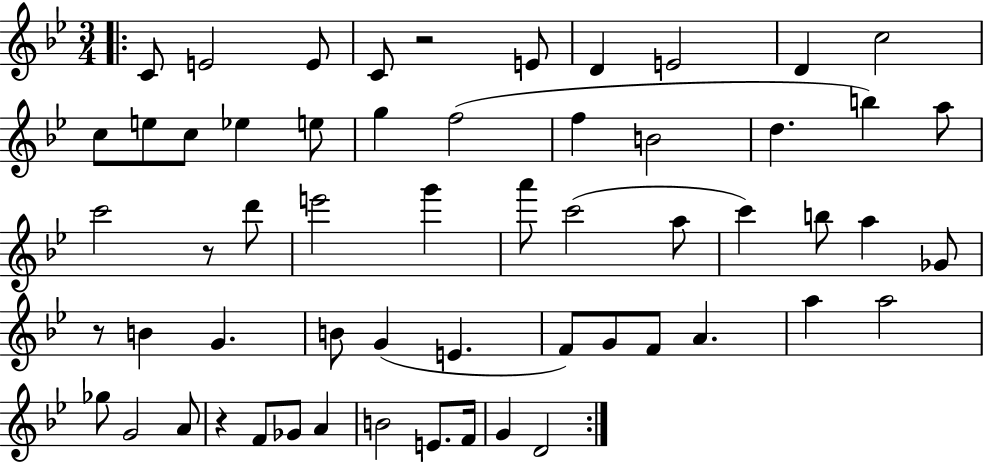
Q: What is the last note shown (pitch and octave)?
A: D4